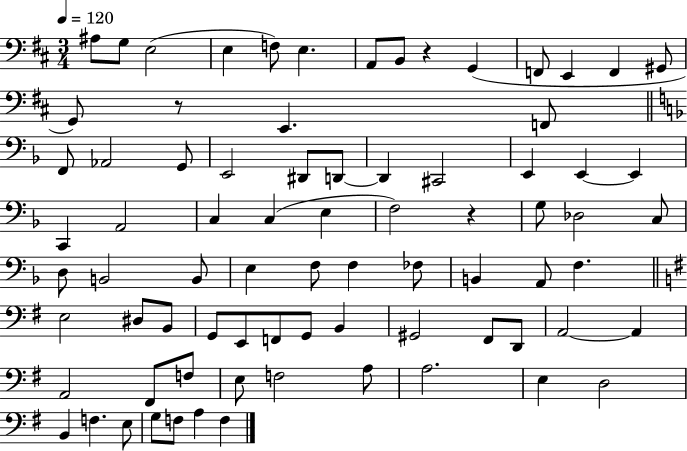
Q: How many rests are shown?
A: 3